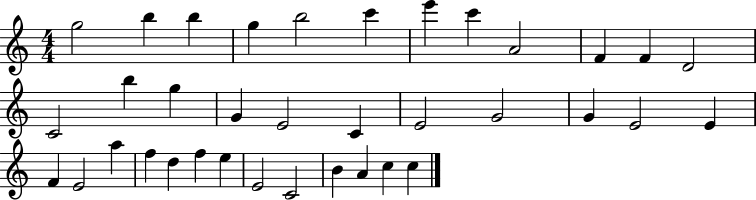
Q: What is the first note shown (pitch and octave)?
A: G5